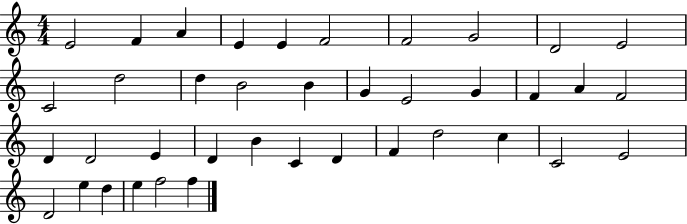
X:1
T:
M:4/4
L:1/8
K:C
E4 F2 A2 | E2 E2 F4 | F4 G4 | D4 E4 |
C4 d4 | d2 B4 B2 | G2 E4 G2 | F2 A2 F4 |
D2 D4 E2 | D2 B2 C2 D2 | F2 d4 c2 | C4 E4 |
D4 e2 d2 | e2 f4 f2 |]